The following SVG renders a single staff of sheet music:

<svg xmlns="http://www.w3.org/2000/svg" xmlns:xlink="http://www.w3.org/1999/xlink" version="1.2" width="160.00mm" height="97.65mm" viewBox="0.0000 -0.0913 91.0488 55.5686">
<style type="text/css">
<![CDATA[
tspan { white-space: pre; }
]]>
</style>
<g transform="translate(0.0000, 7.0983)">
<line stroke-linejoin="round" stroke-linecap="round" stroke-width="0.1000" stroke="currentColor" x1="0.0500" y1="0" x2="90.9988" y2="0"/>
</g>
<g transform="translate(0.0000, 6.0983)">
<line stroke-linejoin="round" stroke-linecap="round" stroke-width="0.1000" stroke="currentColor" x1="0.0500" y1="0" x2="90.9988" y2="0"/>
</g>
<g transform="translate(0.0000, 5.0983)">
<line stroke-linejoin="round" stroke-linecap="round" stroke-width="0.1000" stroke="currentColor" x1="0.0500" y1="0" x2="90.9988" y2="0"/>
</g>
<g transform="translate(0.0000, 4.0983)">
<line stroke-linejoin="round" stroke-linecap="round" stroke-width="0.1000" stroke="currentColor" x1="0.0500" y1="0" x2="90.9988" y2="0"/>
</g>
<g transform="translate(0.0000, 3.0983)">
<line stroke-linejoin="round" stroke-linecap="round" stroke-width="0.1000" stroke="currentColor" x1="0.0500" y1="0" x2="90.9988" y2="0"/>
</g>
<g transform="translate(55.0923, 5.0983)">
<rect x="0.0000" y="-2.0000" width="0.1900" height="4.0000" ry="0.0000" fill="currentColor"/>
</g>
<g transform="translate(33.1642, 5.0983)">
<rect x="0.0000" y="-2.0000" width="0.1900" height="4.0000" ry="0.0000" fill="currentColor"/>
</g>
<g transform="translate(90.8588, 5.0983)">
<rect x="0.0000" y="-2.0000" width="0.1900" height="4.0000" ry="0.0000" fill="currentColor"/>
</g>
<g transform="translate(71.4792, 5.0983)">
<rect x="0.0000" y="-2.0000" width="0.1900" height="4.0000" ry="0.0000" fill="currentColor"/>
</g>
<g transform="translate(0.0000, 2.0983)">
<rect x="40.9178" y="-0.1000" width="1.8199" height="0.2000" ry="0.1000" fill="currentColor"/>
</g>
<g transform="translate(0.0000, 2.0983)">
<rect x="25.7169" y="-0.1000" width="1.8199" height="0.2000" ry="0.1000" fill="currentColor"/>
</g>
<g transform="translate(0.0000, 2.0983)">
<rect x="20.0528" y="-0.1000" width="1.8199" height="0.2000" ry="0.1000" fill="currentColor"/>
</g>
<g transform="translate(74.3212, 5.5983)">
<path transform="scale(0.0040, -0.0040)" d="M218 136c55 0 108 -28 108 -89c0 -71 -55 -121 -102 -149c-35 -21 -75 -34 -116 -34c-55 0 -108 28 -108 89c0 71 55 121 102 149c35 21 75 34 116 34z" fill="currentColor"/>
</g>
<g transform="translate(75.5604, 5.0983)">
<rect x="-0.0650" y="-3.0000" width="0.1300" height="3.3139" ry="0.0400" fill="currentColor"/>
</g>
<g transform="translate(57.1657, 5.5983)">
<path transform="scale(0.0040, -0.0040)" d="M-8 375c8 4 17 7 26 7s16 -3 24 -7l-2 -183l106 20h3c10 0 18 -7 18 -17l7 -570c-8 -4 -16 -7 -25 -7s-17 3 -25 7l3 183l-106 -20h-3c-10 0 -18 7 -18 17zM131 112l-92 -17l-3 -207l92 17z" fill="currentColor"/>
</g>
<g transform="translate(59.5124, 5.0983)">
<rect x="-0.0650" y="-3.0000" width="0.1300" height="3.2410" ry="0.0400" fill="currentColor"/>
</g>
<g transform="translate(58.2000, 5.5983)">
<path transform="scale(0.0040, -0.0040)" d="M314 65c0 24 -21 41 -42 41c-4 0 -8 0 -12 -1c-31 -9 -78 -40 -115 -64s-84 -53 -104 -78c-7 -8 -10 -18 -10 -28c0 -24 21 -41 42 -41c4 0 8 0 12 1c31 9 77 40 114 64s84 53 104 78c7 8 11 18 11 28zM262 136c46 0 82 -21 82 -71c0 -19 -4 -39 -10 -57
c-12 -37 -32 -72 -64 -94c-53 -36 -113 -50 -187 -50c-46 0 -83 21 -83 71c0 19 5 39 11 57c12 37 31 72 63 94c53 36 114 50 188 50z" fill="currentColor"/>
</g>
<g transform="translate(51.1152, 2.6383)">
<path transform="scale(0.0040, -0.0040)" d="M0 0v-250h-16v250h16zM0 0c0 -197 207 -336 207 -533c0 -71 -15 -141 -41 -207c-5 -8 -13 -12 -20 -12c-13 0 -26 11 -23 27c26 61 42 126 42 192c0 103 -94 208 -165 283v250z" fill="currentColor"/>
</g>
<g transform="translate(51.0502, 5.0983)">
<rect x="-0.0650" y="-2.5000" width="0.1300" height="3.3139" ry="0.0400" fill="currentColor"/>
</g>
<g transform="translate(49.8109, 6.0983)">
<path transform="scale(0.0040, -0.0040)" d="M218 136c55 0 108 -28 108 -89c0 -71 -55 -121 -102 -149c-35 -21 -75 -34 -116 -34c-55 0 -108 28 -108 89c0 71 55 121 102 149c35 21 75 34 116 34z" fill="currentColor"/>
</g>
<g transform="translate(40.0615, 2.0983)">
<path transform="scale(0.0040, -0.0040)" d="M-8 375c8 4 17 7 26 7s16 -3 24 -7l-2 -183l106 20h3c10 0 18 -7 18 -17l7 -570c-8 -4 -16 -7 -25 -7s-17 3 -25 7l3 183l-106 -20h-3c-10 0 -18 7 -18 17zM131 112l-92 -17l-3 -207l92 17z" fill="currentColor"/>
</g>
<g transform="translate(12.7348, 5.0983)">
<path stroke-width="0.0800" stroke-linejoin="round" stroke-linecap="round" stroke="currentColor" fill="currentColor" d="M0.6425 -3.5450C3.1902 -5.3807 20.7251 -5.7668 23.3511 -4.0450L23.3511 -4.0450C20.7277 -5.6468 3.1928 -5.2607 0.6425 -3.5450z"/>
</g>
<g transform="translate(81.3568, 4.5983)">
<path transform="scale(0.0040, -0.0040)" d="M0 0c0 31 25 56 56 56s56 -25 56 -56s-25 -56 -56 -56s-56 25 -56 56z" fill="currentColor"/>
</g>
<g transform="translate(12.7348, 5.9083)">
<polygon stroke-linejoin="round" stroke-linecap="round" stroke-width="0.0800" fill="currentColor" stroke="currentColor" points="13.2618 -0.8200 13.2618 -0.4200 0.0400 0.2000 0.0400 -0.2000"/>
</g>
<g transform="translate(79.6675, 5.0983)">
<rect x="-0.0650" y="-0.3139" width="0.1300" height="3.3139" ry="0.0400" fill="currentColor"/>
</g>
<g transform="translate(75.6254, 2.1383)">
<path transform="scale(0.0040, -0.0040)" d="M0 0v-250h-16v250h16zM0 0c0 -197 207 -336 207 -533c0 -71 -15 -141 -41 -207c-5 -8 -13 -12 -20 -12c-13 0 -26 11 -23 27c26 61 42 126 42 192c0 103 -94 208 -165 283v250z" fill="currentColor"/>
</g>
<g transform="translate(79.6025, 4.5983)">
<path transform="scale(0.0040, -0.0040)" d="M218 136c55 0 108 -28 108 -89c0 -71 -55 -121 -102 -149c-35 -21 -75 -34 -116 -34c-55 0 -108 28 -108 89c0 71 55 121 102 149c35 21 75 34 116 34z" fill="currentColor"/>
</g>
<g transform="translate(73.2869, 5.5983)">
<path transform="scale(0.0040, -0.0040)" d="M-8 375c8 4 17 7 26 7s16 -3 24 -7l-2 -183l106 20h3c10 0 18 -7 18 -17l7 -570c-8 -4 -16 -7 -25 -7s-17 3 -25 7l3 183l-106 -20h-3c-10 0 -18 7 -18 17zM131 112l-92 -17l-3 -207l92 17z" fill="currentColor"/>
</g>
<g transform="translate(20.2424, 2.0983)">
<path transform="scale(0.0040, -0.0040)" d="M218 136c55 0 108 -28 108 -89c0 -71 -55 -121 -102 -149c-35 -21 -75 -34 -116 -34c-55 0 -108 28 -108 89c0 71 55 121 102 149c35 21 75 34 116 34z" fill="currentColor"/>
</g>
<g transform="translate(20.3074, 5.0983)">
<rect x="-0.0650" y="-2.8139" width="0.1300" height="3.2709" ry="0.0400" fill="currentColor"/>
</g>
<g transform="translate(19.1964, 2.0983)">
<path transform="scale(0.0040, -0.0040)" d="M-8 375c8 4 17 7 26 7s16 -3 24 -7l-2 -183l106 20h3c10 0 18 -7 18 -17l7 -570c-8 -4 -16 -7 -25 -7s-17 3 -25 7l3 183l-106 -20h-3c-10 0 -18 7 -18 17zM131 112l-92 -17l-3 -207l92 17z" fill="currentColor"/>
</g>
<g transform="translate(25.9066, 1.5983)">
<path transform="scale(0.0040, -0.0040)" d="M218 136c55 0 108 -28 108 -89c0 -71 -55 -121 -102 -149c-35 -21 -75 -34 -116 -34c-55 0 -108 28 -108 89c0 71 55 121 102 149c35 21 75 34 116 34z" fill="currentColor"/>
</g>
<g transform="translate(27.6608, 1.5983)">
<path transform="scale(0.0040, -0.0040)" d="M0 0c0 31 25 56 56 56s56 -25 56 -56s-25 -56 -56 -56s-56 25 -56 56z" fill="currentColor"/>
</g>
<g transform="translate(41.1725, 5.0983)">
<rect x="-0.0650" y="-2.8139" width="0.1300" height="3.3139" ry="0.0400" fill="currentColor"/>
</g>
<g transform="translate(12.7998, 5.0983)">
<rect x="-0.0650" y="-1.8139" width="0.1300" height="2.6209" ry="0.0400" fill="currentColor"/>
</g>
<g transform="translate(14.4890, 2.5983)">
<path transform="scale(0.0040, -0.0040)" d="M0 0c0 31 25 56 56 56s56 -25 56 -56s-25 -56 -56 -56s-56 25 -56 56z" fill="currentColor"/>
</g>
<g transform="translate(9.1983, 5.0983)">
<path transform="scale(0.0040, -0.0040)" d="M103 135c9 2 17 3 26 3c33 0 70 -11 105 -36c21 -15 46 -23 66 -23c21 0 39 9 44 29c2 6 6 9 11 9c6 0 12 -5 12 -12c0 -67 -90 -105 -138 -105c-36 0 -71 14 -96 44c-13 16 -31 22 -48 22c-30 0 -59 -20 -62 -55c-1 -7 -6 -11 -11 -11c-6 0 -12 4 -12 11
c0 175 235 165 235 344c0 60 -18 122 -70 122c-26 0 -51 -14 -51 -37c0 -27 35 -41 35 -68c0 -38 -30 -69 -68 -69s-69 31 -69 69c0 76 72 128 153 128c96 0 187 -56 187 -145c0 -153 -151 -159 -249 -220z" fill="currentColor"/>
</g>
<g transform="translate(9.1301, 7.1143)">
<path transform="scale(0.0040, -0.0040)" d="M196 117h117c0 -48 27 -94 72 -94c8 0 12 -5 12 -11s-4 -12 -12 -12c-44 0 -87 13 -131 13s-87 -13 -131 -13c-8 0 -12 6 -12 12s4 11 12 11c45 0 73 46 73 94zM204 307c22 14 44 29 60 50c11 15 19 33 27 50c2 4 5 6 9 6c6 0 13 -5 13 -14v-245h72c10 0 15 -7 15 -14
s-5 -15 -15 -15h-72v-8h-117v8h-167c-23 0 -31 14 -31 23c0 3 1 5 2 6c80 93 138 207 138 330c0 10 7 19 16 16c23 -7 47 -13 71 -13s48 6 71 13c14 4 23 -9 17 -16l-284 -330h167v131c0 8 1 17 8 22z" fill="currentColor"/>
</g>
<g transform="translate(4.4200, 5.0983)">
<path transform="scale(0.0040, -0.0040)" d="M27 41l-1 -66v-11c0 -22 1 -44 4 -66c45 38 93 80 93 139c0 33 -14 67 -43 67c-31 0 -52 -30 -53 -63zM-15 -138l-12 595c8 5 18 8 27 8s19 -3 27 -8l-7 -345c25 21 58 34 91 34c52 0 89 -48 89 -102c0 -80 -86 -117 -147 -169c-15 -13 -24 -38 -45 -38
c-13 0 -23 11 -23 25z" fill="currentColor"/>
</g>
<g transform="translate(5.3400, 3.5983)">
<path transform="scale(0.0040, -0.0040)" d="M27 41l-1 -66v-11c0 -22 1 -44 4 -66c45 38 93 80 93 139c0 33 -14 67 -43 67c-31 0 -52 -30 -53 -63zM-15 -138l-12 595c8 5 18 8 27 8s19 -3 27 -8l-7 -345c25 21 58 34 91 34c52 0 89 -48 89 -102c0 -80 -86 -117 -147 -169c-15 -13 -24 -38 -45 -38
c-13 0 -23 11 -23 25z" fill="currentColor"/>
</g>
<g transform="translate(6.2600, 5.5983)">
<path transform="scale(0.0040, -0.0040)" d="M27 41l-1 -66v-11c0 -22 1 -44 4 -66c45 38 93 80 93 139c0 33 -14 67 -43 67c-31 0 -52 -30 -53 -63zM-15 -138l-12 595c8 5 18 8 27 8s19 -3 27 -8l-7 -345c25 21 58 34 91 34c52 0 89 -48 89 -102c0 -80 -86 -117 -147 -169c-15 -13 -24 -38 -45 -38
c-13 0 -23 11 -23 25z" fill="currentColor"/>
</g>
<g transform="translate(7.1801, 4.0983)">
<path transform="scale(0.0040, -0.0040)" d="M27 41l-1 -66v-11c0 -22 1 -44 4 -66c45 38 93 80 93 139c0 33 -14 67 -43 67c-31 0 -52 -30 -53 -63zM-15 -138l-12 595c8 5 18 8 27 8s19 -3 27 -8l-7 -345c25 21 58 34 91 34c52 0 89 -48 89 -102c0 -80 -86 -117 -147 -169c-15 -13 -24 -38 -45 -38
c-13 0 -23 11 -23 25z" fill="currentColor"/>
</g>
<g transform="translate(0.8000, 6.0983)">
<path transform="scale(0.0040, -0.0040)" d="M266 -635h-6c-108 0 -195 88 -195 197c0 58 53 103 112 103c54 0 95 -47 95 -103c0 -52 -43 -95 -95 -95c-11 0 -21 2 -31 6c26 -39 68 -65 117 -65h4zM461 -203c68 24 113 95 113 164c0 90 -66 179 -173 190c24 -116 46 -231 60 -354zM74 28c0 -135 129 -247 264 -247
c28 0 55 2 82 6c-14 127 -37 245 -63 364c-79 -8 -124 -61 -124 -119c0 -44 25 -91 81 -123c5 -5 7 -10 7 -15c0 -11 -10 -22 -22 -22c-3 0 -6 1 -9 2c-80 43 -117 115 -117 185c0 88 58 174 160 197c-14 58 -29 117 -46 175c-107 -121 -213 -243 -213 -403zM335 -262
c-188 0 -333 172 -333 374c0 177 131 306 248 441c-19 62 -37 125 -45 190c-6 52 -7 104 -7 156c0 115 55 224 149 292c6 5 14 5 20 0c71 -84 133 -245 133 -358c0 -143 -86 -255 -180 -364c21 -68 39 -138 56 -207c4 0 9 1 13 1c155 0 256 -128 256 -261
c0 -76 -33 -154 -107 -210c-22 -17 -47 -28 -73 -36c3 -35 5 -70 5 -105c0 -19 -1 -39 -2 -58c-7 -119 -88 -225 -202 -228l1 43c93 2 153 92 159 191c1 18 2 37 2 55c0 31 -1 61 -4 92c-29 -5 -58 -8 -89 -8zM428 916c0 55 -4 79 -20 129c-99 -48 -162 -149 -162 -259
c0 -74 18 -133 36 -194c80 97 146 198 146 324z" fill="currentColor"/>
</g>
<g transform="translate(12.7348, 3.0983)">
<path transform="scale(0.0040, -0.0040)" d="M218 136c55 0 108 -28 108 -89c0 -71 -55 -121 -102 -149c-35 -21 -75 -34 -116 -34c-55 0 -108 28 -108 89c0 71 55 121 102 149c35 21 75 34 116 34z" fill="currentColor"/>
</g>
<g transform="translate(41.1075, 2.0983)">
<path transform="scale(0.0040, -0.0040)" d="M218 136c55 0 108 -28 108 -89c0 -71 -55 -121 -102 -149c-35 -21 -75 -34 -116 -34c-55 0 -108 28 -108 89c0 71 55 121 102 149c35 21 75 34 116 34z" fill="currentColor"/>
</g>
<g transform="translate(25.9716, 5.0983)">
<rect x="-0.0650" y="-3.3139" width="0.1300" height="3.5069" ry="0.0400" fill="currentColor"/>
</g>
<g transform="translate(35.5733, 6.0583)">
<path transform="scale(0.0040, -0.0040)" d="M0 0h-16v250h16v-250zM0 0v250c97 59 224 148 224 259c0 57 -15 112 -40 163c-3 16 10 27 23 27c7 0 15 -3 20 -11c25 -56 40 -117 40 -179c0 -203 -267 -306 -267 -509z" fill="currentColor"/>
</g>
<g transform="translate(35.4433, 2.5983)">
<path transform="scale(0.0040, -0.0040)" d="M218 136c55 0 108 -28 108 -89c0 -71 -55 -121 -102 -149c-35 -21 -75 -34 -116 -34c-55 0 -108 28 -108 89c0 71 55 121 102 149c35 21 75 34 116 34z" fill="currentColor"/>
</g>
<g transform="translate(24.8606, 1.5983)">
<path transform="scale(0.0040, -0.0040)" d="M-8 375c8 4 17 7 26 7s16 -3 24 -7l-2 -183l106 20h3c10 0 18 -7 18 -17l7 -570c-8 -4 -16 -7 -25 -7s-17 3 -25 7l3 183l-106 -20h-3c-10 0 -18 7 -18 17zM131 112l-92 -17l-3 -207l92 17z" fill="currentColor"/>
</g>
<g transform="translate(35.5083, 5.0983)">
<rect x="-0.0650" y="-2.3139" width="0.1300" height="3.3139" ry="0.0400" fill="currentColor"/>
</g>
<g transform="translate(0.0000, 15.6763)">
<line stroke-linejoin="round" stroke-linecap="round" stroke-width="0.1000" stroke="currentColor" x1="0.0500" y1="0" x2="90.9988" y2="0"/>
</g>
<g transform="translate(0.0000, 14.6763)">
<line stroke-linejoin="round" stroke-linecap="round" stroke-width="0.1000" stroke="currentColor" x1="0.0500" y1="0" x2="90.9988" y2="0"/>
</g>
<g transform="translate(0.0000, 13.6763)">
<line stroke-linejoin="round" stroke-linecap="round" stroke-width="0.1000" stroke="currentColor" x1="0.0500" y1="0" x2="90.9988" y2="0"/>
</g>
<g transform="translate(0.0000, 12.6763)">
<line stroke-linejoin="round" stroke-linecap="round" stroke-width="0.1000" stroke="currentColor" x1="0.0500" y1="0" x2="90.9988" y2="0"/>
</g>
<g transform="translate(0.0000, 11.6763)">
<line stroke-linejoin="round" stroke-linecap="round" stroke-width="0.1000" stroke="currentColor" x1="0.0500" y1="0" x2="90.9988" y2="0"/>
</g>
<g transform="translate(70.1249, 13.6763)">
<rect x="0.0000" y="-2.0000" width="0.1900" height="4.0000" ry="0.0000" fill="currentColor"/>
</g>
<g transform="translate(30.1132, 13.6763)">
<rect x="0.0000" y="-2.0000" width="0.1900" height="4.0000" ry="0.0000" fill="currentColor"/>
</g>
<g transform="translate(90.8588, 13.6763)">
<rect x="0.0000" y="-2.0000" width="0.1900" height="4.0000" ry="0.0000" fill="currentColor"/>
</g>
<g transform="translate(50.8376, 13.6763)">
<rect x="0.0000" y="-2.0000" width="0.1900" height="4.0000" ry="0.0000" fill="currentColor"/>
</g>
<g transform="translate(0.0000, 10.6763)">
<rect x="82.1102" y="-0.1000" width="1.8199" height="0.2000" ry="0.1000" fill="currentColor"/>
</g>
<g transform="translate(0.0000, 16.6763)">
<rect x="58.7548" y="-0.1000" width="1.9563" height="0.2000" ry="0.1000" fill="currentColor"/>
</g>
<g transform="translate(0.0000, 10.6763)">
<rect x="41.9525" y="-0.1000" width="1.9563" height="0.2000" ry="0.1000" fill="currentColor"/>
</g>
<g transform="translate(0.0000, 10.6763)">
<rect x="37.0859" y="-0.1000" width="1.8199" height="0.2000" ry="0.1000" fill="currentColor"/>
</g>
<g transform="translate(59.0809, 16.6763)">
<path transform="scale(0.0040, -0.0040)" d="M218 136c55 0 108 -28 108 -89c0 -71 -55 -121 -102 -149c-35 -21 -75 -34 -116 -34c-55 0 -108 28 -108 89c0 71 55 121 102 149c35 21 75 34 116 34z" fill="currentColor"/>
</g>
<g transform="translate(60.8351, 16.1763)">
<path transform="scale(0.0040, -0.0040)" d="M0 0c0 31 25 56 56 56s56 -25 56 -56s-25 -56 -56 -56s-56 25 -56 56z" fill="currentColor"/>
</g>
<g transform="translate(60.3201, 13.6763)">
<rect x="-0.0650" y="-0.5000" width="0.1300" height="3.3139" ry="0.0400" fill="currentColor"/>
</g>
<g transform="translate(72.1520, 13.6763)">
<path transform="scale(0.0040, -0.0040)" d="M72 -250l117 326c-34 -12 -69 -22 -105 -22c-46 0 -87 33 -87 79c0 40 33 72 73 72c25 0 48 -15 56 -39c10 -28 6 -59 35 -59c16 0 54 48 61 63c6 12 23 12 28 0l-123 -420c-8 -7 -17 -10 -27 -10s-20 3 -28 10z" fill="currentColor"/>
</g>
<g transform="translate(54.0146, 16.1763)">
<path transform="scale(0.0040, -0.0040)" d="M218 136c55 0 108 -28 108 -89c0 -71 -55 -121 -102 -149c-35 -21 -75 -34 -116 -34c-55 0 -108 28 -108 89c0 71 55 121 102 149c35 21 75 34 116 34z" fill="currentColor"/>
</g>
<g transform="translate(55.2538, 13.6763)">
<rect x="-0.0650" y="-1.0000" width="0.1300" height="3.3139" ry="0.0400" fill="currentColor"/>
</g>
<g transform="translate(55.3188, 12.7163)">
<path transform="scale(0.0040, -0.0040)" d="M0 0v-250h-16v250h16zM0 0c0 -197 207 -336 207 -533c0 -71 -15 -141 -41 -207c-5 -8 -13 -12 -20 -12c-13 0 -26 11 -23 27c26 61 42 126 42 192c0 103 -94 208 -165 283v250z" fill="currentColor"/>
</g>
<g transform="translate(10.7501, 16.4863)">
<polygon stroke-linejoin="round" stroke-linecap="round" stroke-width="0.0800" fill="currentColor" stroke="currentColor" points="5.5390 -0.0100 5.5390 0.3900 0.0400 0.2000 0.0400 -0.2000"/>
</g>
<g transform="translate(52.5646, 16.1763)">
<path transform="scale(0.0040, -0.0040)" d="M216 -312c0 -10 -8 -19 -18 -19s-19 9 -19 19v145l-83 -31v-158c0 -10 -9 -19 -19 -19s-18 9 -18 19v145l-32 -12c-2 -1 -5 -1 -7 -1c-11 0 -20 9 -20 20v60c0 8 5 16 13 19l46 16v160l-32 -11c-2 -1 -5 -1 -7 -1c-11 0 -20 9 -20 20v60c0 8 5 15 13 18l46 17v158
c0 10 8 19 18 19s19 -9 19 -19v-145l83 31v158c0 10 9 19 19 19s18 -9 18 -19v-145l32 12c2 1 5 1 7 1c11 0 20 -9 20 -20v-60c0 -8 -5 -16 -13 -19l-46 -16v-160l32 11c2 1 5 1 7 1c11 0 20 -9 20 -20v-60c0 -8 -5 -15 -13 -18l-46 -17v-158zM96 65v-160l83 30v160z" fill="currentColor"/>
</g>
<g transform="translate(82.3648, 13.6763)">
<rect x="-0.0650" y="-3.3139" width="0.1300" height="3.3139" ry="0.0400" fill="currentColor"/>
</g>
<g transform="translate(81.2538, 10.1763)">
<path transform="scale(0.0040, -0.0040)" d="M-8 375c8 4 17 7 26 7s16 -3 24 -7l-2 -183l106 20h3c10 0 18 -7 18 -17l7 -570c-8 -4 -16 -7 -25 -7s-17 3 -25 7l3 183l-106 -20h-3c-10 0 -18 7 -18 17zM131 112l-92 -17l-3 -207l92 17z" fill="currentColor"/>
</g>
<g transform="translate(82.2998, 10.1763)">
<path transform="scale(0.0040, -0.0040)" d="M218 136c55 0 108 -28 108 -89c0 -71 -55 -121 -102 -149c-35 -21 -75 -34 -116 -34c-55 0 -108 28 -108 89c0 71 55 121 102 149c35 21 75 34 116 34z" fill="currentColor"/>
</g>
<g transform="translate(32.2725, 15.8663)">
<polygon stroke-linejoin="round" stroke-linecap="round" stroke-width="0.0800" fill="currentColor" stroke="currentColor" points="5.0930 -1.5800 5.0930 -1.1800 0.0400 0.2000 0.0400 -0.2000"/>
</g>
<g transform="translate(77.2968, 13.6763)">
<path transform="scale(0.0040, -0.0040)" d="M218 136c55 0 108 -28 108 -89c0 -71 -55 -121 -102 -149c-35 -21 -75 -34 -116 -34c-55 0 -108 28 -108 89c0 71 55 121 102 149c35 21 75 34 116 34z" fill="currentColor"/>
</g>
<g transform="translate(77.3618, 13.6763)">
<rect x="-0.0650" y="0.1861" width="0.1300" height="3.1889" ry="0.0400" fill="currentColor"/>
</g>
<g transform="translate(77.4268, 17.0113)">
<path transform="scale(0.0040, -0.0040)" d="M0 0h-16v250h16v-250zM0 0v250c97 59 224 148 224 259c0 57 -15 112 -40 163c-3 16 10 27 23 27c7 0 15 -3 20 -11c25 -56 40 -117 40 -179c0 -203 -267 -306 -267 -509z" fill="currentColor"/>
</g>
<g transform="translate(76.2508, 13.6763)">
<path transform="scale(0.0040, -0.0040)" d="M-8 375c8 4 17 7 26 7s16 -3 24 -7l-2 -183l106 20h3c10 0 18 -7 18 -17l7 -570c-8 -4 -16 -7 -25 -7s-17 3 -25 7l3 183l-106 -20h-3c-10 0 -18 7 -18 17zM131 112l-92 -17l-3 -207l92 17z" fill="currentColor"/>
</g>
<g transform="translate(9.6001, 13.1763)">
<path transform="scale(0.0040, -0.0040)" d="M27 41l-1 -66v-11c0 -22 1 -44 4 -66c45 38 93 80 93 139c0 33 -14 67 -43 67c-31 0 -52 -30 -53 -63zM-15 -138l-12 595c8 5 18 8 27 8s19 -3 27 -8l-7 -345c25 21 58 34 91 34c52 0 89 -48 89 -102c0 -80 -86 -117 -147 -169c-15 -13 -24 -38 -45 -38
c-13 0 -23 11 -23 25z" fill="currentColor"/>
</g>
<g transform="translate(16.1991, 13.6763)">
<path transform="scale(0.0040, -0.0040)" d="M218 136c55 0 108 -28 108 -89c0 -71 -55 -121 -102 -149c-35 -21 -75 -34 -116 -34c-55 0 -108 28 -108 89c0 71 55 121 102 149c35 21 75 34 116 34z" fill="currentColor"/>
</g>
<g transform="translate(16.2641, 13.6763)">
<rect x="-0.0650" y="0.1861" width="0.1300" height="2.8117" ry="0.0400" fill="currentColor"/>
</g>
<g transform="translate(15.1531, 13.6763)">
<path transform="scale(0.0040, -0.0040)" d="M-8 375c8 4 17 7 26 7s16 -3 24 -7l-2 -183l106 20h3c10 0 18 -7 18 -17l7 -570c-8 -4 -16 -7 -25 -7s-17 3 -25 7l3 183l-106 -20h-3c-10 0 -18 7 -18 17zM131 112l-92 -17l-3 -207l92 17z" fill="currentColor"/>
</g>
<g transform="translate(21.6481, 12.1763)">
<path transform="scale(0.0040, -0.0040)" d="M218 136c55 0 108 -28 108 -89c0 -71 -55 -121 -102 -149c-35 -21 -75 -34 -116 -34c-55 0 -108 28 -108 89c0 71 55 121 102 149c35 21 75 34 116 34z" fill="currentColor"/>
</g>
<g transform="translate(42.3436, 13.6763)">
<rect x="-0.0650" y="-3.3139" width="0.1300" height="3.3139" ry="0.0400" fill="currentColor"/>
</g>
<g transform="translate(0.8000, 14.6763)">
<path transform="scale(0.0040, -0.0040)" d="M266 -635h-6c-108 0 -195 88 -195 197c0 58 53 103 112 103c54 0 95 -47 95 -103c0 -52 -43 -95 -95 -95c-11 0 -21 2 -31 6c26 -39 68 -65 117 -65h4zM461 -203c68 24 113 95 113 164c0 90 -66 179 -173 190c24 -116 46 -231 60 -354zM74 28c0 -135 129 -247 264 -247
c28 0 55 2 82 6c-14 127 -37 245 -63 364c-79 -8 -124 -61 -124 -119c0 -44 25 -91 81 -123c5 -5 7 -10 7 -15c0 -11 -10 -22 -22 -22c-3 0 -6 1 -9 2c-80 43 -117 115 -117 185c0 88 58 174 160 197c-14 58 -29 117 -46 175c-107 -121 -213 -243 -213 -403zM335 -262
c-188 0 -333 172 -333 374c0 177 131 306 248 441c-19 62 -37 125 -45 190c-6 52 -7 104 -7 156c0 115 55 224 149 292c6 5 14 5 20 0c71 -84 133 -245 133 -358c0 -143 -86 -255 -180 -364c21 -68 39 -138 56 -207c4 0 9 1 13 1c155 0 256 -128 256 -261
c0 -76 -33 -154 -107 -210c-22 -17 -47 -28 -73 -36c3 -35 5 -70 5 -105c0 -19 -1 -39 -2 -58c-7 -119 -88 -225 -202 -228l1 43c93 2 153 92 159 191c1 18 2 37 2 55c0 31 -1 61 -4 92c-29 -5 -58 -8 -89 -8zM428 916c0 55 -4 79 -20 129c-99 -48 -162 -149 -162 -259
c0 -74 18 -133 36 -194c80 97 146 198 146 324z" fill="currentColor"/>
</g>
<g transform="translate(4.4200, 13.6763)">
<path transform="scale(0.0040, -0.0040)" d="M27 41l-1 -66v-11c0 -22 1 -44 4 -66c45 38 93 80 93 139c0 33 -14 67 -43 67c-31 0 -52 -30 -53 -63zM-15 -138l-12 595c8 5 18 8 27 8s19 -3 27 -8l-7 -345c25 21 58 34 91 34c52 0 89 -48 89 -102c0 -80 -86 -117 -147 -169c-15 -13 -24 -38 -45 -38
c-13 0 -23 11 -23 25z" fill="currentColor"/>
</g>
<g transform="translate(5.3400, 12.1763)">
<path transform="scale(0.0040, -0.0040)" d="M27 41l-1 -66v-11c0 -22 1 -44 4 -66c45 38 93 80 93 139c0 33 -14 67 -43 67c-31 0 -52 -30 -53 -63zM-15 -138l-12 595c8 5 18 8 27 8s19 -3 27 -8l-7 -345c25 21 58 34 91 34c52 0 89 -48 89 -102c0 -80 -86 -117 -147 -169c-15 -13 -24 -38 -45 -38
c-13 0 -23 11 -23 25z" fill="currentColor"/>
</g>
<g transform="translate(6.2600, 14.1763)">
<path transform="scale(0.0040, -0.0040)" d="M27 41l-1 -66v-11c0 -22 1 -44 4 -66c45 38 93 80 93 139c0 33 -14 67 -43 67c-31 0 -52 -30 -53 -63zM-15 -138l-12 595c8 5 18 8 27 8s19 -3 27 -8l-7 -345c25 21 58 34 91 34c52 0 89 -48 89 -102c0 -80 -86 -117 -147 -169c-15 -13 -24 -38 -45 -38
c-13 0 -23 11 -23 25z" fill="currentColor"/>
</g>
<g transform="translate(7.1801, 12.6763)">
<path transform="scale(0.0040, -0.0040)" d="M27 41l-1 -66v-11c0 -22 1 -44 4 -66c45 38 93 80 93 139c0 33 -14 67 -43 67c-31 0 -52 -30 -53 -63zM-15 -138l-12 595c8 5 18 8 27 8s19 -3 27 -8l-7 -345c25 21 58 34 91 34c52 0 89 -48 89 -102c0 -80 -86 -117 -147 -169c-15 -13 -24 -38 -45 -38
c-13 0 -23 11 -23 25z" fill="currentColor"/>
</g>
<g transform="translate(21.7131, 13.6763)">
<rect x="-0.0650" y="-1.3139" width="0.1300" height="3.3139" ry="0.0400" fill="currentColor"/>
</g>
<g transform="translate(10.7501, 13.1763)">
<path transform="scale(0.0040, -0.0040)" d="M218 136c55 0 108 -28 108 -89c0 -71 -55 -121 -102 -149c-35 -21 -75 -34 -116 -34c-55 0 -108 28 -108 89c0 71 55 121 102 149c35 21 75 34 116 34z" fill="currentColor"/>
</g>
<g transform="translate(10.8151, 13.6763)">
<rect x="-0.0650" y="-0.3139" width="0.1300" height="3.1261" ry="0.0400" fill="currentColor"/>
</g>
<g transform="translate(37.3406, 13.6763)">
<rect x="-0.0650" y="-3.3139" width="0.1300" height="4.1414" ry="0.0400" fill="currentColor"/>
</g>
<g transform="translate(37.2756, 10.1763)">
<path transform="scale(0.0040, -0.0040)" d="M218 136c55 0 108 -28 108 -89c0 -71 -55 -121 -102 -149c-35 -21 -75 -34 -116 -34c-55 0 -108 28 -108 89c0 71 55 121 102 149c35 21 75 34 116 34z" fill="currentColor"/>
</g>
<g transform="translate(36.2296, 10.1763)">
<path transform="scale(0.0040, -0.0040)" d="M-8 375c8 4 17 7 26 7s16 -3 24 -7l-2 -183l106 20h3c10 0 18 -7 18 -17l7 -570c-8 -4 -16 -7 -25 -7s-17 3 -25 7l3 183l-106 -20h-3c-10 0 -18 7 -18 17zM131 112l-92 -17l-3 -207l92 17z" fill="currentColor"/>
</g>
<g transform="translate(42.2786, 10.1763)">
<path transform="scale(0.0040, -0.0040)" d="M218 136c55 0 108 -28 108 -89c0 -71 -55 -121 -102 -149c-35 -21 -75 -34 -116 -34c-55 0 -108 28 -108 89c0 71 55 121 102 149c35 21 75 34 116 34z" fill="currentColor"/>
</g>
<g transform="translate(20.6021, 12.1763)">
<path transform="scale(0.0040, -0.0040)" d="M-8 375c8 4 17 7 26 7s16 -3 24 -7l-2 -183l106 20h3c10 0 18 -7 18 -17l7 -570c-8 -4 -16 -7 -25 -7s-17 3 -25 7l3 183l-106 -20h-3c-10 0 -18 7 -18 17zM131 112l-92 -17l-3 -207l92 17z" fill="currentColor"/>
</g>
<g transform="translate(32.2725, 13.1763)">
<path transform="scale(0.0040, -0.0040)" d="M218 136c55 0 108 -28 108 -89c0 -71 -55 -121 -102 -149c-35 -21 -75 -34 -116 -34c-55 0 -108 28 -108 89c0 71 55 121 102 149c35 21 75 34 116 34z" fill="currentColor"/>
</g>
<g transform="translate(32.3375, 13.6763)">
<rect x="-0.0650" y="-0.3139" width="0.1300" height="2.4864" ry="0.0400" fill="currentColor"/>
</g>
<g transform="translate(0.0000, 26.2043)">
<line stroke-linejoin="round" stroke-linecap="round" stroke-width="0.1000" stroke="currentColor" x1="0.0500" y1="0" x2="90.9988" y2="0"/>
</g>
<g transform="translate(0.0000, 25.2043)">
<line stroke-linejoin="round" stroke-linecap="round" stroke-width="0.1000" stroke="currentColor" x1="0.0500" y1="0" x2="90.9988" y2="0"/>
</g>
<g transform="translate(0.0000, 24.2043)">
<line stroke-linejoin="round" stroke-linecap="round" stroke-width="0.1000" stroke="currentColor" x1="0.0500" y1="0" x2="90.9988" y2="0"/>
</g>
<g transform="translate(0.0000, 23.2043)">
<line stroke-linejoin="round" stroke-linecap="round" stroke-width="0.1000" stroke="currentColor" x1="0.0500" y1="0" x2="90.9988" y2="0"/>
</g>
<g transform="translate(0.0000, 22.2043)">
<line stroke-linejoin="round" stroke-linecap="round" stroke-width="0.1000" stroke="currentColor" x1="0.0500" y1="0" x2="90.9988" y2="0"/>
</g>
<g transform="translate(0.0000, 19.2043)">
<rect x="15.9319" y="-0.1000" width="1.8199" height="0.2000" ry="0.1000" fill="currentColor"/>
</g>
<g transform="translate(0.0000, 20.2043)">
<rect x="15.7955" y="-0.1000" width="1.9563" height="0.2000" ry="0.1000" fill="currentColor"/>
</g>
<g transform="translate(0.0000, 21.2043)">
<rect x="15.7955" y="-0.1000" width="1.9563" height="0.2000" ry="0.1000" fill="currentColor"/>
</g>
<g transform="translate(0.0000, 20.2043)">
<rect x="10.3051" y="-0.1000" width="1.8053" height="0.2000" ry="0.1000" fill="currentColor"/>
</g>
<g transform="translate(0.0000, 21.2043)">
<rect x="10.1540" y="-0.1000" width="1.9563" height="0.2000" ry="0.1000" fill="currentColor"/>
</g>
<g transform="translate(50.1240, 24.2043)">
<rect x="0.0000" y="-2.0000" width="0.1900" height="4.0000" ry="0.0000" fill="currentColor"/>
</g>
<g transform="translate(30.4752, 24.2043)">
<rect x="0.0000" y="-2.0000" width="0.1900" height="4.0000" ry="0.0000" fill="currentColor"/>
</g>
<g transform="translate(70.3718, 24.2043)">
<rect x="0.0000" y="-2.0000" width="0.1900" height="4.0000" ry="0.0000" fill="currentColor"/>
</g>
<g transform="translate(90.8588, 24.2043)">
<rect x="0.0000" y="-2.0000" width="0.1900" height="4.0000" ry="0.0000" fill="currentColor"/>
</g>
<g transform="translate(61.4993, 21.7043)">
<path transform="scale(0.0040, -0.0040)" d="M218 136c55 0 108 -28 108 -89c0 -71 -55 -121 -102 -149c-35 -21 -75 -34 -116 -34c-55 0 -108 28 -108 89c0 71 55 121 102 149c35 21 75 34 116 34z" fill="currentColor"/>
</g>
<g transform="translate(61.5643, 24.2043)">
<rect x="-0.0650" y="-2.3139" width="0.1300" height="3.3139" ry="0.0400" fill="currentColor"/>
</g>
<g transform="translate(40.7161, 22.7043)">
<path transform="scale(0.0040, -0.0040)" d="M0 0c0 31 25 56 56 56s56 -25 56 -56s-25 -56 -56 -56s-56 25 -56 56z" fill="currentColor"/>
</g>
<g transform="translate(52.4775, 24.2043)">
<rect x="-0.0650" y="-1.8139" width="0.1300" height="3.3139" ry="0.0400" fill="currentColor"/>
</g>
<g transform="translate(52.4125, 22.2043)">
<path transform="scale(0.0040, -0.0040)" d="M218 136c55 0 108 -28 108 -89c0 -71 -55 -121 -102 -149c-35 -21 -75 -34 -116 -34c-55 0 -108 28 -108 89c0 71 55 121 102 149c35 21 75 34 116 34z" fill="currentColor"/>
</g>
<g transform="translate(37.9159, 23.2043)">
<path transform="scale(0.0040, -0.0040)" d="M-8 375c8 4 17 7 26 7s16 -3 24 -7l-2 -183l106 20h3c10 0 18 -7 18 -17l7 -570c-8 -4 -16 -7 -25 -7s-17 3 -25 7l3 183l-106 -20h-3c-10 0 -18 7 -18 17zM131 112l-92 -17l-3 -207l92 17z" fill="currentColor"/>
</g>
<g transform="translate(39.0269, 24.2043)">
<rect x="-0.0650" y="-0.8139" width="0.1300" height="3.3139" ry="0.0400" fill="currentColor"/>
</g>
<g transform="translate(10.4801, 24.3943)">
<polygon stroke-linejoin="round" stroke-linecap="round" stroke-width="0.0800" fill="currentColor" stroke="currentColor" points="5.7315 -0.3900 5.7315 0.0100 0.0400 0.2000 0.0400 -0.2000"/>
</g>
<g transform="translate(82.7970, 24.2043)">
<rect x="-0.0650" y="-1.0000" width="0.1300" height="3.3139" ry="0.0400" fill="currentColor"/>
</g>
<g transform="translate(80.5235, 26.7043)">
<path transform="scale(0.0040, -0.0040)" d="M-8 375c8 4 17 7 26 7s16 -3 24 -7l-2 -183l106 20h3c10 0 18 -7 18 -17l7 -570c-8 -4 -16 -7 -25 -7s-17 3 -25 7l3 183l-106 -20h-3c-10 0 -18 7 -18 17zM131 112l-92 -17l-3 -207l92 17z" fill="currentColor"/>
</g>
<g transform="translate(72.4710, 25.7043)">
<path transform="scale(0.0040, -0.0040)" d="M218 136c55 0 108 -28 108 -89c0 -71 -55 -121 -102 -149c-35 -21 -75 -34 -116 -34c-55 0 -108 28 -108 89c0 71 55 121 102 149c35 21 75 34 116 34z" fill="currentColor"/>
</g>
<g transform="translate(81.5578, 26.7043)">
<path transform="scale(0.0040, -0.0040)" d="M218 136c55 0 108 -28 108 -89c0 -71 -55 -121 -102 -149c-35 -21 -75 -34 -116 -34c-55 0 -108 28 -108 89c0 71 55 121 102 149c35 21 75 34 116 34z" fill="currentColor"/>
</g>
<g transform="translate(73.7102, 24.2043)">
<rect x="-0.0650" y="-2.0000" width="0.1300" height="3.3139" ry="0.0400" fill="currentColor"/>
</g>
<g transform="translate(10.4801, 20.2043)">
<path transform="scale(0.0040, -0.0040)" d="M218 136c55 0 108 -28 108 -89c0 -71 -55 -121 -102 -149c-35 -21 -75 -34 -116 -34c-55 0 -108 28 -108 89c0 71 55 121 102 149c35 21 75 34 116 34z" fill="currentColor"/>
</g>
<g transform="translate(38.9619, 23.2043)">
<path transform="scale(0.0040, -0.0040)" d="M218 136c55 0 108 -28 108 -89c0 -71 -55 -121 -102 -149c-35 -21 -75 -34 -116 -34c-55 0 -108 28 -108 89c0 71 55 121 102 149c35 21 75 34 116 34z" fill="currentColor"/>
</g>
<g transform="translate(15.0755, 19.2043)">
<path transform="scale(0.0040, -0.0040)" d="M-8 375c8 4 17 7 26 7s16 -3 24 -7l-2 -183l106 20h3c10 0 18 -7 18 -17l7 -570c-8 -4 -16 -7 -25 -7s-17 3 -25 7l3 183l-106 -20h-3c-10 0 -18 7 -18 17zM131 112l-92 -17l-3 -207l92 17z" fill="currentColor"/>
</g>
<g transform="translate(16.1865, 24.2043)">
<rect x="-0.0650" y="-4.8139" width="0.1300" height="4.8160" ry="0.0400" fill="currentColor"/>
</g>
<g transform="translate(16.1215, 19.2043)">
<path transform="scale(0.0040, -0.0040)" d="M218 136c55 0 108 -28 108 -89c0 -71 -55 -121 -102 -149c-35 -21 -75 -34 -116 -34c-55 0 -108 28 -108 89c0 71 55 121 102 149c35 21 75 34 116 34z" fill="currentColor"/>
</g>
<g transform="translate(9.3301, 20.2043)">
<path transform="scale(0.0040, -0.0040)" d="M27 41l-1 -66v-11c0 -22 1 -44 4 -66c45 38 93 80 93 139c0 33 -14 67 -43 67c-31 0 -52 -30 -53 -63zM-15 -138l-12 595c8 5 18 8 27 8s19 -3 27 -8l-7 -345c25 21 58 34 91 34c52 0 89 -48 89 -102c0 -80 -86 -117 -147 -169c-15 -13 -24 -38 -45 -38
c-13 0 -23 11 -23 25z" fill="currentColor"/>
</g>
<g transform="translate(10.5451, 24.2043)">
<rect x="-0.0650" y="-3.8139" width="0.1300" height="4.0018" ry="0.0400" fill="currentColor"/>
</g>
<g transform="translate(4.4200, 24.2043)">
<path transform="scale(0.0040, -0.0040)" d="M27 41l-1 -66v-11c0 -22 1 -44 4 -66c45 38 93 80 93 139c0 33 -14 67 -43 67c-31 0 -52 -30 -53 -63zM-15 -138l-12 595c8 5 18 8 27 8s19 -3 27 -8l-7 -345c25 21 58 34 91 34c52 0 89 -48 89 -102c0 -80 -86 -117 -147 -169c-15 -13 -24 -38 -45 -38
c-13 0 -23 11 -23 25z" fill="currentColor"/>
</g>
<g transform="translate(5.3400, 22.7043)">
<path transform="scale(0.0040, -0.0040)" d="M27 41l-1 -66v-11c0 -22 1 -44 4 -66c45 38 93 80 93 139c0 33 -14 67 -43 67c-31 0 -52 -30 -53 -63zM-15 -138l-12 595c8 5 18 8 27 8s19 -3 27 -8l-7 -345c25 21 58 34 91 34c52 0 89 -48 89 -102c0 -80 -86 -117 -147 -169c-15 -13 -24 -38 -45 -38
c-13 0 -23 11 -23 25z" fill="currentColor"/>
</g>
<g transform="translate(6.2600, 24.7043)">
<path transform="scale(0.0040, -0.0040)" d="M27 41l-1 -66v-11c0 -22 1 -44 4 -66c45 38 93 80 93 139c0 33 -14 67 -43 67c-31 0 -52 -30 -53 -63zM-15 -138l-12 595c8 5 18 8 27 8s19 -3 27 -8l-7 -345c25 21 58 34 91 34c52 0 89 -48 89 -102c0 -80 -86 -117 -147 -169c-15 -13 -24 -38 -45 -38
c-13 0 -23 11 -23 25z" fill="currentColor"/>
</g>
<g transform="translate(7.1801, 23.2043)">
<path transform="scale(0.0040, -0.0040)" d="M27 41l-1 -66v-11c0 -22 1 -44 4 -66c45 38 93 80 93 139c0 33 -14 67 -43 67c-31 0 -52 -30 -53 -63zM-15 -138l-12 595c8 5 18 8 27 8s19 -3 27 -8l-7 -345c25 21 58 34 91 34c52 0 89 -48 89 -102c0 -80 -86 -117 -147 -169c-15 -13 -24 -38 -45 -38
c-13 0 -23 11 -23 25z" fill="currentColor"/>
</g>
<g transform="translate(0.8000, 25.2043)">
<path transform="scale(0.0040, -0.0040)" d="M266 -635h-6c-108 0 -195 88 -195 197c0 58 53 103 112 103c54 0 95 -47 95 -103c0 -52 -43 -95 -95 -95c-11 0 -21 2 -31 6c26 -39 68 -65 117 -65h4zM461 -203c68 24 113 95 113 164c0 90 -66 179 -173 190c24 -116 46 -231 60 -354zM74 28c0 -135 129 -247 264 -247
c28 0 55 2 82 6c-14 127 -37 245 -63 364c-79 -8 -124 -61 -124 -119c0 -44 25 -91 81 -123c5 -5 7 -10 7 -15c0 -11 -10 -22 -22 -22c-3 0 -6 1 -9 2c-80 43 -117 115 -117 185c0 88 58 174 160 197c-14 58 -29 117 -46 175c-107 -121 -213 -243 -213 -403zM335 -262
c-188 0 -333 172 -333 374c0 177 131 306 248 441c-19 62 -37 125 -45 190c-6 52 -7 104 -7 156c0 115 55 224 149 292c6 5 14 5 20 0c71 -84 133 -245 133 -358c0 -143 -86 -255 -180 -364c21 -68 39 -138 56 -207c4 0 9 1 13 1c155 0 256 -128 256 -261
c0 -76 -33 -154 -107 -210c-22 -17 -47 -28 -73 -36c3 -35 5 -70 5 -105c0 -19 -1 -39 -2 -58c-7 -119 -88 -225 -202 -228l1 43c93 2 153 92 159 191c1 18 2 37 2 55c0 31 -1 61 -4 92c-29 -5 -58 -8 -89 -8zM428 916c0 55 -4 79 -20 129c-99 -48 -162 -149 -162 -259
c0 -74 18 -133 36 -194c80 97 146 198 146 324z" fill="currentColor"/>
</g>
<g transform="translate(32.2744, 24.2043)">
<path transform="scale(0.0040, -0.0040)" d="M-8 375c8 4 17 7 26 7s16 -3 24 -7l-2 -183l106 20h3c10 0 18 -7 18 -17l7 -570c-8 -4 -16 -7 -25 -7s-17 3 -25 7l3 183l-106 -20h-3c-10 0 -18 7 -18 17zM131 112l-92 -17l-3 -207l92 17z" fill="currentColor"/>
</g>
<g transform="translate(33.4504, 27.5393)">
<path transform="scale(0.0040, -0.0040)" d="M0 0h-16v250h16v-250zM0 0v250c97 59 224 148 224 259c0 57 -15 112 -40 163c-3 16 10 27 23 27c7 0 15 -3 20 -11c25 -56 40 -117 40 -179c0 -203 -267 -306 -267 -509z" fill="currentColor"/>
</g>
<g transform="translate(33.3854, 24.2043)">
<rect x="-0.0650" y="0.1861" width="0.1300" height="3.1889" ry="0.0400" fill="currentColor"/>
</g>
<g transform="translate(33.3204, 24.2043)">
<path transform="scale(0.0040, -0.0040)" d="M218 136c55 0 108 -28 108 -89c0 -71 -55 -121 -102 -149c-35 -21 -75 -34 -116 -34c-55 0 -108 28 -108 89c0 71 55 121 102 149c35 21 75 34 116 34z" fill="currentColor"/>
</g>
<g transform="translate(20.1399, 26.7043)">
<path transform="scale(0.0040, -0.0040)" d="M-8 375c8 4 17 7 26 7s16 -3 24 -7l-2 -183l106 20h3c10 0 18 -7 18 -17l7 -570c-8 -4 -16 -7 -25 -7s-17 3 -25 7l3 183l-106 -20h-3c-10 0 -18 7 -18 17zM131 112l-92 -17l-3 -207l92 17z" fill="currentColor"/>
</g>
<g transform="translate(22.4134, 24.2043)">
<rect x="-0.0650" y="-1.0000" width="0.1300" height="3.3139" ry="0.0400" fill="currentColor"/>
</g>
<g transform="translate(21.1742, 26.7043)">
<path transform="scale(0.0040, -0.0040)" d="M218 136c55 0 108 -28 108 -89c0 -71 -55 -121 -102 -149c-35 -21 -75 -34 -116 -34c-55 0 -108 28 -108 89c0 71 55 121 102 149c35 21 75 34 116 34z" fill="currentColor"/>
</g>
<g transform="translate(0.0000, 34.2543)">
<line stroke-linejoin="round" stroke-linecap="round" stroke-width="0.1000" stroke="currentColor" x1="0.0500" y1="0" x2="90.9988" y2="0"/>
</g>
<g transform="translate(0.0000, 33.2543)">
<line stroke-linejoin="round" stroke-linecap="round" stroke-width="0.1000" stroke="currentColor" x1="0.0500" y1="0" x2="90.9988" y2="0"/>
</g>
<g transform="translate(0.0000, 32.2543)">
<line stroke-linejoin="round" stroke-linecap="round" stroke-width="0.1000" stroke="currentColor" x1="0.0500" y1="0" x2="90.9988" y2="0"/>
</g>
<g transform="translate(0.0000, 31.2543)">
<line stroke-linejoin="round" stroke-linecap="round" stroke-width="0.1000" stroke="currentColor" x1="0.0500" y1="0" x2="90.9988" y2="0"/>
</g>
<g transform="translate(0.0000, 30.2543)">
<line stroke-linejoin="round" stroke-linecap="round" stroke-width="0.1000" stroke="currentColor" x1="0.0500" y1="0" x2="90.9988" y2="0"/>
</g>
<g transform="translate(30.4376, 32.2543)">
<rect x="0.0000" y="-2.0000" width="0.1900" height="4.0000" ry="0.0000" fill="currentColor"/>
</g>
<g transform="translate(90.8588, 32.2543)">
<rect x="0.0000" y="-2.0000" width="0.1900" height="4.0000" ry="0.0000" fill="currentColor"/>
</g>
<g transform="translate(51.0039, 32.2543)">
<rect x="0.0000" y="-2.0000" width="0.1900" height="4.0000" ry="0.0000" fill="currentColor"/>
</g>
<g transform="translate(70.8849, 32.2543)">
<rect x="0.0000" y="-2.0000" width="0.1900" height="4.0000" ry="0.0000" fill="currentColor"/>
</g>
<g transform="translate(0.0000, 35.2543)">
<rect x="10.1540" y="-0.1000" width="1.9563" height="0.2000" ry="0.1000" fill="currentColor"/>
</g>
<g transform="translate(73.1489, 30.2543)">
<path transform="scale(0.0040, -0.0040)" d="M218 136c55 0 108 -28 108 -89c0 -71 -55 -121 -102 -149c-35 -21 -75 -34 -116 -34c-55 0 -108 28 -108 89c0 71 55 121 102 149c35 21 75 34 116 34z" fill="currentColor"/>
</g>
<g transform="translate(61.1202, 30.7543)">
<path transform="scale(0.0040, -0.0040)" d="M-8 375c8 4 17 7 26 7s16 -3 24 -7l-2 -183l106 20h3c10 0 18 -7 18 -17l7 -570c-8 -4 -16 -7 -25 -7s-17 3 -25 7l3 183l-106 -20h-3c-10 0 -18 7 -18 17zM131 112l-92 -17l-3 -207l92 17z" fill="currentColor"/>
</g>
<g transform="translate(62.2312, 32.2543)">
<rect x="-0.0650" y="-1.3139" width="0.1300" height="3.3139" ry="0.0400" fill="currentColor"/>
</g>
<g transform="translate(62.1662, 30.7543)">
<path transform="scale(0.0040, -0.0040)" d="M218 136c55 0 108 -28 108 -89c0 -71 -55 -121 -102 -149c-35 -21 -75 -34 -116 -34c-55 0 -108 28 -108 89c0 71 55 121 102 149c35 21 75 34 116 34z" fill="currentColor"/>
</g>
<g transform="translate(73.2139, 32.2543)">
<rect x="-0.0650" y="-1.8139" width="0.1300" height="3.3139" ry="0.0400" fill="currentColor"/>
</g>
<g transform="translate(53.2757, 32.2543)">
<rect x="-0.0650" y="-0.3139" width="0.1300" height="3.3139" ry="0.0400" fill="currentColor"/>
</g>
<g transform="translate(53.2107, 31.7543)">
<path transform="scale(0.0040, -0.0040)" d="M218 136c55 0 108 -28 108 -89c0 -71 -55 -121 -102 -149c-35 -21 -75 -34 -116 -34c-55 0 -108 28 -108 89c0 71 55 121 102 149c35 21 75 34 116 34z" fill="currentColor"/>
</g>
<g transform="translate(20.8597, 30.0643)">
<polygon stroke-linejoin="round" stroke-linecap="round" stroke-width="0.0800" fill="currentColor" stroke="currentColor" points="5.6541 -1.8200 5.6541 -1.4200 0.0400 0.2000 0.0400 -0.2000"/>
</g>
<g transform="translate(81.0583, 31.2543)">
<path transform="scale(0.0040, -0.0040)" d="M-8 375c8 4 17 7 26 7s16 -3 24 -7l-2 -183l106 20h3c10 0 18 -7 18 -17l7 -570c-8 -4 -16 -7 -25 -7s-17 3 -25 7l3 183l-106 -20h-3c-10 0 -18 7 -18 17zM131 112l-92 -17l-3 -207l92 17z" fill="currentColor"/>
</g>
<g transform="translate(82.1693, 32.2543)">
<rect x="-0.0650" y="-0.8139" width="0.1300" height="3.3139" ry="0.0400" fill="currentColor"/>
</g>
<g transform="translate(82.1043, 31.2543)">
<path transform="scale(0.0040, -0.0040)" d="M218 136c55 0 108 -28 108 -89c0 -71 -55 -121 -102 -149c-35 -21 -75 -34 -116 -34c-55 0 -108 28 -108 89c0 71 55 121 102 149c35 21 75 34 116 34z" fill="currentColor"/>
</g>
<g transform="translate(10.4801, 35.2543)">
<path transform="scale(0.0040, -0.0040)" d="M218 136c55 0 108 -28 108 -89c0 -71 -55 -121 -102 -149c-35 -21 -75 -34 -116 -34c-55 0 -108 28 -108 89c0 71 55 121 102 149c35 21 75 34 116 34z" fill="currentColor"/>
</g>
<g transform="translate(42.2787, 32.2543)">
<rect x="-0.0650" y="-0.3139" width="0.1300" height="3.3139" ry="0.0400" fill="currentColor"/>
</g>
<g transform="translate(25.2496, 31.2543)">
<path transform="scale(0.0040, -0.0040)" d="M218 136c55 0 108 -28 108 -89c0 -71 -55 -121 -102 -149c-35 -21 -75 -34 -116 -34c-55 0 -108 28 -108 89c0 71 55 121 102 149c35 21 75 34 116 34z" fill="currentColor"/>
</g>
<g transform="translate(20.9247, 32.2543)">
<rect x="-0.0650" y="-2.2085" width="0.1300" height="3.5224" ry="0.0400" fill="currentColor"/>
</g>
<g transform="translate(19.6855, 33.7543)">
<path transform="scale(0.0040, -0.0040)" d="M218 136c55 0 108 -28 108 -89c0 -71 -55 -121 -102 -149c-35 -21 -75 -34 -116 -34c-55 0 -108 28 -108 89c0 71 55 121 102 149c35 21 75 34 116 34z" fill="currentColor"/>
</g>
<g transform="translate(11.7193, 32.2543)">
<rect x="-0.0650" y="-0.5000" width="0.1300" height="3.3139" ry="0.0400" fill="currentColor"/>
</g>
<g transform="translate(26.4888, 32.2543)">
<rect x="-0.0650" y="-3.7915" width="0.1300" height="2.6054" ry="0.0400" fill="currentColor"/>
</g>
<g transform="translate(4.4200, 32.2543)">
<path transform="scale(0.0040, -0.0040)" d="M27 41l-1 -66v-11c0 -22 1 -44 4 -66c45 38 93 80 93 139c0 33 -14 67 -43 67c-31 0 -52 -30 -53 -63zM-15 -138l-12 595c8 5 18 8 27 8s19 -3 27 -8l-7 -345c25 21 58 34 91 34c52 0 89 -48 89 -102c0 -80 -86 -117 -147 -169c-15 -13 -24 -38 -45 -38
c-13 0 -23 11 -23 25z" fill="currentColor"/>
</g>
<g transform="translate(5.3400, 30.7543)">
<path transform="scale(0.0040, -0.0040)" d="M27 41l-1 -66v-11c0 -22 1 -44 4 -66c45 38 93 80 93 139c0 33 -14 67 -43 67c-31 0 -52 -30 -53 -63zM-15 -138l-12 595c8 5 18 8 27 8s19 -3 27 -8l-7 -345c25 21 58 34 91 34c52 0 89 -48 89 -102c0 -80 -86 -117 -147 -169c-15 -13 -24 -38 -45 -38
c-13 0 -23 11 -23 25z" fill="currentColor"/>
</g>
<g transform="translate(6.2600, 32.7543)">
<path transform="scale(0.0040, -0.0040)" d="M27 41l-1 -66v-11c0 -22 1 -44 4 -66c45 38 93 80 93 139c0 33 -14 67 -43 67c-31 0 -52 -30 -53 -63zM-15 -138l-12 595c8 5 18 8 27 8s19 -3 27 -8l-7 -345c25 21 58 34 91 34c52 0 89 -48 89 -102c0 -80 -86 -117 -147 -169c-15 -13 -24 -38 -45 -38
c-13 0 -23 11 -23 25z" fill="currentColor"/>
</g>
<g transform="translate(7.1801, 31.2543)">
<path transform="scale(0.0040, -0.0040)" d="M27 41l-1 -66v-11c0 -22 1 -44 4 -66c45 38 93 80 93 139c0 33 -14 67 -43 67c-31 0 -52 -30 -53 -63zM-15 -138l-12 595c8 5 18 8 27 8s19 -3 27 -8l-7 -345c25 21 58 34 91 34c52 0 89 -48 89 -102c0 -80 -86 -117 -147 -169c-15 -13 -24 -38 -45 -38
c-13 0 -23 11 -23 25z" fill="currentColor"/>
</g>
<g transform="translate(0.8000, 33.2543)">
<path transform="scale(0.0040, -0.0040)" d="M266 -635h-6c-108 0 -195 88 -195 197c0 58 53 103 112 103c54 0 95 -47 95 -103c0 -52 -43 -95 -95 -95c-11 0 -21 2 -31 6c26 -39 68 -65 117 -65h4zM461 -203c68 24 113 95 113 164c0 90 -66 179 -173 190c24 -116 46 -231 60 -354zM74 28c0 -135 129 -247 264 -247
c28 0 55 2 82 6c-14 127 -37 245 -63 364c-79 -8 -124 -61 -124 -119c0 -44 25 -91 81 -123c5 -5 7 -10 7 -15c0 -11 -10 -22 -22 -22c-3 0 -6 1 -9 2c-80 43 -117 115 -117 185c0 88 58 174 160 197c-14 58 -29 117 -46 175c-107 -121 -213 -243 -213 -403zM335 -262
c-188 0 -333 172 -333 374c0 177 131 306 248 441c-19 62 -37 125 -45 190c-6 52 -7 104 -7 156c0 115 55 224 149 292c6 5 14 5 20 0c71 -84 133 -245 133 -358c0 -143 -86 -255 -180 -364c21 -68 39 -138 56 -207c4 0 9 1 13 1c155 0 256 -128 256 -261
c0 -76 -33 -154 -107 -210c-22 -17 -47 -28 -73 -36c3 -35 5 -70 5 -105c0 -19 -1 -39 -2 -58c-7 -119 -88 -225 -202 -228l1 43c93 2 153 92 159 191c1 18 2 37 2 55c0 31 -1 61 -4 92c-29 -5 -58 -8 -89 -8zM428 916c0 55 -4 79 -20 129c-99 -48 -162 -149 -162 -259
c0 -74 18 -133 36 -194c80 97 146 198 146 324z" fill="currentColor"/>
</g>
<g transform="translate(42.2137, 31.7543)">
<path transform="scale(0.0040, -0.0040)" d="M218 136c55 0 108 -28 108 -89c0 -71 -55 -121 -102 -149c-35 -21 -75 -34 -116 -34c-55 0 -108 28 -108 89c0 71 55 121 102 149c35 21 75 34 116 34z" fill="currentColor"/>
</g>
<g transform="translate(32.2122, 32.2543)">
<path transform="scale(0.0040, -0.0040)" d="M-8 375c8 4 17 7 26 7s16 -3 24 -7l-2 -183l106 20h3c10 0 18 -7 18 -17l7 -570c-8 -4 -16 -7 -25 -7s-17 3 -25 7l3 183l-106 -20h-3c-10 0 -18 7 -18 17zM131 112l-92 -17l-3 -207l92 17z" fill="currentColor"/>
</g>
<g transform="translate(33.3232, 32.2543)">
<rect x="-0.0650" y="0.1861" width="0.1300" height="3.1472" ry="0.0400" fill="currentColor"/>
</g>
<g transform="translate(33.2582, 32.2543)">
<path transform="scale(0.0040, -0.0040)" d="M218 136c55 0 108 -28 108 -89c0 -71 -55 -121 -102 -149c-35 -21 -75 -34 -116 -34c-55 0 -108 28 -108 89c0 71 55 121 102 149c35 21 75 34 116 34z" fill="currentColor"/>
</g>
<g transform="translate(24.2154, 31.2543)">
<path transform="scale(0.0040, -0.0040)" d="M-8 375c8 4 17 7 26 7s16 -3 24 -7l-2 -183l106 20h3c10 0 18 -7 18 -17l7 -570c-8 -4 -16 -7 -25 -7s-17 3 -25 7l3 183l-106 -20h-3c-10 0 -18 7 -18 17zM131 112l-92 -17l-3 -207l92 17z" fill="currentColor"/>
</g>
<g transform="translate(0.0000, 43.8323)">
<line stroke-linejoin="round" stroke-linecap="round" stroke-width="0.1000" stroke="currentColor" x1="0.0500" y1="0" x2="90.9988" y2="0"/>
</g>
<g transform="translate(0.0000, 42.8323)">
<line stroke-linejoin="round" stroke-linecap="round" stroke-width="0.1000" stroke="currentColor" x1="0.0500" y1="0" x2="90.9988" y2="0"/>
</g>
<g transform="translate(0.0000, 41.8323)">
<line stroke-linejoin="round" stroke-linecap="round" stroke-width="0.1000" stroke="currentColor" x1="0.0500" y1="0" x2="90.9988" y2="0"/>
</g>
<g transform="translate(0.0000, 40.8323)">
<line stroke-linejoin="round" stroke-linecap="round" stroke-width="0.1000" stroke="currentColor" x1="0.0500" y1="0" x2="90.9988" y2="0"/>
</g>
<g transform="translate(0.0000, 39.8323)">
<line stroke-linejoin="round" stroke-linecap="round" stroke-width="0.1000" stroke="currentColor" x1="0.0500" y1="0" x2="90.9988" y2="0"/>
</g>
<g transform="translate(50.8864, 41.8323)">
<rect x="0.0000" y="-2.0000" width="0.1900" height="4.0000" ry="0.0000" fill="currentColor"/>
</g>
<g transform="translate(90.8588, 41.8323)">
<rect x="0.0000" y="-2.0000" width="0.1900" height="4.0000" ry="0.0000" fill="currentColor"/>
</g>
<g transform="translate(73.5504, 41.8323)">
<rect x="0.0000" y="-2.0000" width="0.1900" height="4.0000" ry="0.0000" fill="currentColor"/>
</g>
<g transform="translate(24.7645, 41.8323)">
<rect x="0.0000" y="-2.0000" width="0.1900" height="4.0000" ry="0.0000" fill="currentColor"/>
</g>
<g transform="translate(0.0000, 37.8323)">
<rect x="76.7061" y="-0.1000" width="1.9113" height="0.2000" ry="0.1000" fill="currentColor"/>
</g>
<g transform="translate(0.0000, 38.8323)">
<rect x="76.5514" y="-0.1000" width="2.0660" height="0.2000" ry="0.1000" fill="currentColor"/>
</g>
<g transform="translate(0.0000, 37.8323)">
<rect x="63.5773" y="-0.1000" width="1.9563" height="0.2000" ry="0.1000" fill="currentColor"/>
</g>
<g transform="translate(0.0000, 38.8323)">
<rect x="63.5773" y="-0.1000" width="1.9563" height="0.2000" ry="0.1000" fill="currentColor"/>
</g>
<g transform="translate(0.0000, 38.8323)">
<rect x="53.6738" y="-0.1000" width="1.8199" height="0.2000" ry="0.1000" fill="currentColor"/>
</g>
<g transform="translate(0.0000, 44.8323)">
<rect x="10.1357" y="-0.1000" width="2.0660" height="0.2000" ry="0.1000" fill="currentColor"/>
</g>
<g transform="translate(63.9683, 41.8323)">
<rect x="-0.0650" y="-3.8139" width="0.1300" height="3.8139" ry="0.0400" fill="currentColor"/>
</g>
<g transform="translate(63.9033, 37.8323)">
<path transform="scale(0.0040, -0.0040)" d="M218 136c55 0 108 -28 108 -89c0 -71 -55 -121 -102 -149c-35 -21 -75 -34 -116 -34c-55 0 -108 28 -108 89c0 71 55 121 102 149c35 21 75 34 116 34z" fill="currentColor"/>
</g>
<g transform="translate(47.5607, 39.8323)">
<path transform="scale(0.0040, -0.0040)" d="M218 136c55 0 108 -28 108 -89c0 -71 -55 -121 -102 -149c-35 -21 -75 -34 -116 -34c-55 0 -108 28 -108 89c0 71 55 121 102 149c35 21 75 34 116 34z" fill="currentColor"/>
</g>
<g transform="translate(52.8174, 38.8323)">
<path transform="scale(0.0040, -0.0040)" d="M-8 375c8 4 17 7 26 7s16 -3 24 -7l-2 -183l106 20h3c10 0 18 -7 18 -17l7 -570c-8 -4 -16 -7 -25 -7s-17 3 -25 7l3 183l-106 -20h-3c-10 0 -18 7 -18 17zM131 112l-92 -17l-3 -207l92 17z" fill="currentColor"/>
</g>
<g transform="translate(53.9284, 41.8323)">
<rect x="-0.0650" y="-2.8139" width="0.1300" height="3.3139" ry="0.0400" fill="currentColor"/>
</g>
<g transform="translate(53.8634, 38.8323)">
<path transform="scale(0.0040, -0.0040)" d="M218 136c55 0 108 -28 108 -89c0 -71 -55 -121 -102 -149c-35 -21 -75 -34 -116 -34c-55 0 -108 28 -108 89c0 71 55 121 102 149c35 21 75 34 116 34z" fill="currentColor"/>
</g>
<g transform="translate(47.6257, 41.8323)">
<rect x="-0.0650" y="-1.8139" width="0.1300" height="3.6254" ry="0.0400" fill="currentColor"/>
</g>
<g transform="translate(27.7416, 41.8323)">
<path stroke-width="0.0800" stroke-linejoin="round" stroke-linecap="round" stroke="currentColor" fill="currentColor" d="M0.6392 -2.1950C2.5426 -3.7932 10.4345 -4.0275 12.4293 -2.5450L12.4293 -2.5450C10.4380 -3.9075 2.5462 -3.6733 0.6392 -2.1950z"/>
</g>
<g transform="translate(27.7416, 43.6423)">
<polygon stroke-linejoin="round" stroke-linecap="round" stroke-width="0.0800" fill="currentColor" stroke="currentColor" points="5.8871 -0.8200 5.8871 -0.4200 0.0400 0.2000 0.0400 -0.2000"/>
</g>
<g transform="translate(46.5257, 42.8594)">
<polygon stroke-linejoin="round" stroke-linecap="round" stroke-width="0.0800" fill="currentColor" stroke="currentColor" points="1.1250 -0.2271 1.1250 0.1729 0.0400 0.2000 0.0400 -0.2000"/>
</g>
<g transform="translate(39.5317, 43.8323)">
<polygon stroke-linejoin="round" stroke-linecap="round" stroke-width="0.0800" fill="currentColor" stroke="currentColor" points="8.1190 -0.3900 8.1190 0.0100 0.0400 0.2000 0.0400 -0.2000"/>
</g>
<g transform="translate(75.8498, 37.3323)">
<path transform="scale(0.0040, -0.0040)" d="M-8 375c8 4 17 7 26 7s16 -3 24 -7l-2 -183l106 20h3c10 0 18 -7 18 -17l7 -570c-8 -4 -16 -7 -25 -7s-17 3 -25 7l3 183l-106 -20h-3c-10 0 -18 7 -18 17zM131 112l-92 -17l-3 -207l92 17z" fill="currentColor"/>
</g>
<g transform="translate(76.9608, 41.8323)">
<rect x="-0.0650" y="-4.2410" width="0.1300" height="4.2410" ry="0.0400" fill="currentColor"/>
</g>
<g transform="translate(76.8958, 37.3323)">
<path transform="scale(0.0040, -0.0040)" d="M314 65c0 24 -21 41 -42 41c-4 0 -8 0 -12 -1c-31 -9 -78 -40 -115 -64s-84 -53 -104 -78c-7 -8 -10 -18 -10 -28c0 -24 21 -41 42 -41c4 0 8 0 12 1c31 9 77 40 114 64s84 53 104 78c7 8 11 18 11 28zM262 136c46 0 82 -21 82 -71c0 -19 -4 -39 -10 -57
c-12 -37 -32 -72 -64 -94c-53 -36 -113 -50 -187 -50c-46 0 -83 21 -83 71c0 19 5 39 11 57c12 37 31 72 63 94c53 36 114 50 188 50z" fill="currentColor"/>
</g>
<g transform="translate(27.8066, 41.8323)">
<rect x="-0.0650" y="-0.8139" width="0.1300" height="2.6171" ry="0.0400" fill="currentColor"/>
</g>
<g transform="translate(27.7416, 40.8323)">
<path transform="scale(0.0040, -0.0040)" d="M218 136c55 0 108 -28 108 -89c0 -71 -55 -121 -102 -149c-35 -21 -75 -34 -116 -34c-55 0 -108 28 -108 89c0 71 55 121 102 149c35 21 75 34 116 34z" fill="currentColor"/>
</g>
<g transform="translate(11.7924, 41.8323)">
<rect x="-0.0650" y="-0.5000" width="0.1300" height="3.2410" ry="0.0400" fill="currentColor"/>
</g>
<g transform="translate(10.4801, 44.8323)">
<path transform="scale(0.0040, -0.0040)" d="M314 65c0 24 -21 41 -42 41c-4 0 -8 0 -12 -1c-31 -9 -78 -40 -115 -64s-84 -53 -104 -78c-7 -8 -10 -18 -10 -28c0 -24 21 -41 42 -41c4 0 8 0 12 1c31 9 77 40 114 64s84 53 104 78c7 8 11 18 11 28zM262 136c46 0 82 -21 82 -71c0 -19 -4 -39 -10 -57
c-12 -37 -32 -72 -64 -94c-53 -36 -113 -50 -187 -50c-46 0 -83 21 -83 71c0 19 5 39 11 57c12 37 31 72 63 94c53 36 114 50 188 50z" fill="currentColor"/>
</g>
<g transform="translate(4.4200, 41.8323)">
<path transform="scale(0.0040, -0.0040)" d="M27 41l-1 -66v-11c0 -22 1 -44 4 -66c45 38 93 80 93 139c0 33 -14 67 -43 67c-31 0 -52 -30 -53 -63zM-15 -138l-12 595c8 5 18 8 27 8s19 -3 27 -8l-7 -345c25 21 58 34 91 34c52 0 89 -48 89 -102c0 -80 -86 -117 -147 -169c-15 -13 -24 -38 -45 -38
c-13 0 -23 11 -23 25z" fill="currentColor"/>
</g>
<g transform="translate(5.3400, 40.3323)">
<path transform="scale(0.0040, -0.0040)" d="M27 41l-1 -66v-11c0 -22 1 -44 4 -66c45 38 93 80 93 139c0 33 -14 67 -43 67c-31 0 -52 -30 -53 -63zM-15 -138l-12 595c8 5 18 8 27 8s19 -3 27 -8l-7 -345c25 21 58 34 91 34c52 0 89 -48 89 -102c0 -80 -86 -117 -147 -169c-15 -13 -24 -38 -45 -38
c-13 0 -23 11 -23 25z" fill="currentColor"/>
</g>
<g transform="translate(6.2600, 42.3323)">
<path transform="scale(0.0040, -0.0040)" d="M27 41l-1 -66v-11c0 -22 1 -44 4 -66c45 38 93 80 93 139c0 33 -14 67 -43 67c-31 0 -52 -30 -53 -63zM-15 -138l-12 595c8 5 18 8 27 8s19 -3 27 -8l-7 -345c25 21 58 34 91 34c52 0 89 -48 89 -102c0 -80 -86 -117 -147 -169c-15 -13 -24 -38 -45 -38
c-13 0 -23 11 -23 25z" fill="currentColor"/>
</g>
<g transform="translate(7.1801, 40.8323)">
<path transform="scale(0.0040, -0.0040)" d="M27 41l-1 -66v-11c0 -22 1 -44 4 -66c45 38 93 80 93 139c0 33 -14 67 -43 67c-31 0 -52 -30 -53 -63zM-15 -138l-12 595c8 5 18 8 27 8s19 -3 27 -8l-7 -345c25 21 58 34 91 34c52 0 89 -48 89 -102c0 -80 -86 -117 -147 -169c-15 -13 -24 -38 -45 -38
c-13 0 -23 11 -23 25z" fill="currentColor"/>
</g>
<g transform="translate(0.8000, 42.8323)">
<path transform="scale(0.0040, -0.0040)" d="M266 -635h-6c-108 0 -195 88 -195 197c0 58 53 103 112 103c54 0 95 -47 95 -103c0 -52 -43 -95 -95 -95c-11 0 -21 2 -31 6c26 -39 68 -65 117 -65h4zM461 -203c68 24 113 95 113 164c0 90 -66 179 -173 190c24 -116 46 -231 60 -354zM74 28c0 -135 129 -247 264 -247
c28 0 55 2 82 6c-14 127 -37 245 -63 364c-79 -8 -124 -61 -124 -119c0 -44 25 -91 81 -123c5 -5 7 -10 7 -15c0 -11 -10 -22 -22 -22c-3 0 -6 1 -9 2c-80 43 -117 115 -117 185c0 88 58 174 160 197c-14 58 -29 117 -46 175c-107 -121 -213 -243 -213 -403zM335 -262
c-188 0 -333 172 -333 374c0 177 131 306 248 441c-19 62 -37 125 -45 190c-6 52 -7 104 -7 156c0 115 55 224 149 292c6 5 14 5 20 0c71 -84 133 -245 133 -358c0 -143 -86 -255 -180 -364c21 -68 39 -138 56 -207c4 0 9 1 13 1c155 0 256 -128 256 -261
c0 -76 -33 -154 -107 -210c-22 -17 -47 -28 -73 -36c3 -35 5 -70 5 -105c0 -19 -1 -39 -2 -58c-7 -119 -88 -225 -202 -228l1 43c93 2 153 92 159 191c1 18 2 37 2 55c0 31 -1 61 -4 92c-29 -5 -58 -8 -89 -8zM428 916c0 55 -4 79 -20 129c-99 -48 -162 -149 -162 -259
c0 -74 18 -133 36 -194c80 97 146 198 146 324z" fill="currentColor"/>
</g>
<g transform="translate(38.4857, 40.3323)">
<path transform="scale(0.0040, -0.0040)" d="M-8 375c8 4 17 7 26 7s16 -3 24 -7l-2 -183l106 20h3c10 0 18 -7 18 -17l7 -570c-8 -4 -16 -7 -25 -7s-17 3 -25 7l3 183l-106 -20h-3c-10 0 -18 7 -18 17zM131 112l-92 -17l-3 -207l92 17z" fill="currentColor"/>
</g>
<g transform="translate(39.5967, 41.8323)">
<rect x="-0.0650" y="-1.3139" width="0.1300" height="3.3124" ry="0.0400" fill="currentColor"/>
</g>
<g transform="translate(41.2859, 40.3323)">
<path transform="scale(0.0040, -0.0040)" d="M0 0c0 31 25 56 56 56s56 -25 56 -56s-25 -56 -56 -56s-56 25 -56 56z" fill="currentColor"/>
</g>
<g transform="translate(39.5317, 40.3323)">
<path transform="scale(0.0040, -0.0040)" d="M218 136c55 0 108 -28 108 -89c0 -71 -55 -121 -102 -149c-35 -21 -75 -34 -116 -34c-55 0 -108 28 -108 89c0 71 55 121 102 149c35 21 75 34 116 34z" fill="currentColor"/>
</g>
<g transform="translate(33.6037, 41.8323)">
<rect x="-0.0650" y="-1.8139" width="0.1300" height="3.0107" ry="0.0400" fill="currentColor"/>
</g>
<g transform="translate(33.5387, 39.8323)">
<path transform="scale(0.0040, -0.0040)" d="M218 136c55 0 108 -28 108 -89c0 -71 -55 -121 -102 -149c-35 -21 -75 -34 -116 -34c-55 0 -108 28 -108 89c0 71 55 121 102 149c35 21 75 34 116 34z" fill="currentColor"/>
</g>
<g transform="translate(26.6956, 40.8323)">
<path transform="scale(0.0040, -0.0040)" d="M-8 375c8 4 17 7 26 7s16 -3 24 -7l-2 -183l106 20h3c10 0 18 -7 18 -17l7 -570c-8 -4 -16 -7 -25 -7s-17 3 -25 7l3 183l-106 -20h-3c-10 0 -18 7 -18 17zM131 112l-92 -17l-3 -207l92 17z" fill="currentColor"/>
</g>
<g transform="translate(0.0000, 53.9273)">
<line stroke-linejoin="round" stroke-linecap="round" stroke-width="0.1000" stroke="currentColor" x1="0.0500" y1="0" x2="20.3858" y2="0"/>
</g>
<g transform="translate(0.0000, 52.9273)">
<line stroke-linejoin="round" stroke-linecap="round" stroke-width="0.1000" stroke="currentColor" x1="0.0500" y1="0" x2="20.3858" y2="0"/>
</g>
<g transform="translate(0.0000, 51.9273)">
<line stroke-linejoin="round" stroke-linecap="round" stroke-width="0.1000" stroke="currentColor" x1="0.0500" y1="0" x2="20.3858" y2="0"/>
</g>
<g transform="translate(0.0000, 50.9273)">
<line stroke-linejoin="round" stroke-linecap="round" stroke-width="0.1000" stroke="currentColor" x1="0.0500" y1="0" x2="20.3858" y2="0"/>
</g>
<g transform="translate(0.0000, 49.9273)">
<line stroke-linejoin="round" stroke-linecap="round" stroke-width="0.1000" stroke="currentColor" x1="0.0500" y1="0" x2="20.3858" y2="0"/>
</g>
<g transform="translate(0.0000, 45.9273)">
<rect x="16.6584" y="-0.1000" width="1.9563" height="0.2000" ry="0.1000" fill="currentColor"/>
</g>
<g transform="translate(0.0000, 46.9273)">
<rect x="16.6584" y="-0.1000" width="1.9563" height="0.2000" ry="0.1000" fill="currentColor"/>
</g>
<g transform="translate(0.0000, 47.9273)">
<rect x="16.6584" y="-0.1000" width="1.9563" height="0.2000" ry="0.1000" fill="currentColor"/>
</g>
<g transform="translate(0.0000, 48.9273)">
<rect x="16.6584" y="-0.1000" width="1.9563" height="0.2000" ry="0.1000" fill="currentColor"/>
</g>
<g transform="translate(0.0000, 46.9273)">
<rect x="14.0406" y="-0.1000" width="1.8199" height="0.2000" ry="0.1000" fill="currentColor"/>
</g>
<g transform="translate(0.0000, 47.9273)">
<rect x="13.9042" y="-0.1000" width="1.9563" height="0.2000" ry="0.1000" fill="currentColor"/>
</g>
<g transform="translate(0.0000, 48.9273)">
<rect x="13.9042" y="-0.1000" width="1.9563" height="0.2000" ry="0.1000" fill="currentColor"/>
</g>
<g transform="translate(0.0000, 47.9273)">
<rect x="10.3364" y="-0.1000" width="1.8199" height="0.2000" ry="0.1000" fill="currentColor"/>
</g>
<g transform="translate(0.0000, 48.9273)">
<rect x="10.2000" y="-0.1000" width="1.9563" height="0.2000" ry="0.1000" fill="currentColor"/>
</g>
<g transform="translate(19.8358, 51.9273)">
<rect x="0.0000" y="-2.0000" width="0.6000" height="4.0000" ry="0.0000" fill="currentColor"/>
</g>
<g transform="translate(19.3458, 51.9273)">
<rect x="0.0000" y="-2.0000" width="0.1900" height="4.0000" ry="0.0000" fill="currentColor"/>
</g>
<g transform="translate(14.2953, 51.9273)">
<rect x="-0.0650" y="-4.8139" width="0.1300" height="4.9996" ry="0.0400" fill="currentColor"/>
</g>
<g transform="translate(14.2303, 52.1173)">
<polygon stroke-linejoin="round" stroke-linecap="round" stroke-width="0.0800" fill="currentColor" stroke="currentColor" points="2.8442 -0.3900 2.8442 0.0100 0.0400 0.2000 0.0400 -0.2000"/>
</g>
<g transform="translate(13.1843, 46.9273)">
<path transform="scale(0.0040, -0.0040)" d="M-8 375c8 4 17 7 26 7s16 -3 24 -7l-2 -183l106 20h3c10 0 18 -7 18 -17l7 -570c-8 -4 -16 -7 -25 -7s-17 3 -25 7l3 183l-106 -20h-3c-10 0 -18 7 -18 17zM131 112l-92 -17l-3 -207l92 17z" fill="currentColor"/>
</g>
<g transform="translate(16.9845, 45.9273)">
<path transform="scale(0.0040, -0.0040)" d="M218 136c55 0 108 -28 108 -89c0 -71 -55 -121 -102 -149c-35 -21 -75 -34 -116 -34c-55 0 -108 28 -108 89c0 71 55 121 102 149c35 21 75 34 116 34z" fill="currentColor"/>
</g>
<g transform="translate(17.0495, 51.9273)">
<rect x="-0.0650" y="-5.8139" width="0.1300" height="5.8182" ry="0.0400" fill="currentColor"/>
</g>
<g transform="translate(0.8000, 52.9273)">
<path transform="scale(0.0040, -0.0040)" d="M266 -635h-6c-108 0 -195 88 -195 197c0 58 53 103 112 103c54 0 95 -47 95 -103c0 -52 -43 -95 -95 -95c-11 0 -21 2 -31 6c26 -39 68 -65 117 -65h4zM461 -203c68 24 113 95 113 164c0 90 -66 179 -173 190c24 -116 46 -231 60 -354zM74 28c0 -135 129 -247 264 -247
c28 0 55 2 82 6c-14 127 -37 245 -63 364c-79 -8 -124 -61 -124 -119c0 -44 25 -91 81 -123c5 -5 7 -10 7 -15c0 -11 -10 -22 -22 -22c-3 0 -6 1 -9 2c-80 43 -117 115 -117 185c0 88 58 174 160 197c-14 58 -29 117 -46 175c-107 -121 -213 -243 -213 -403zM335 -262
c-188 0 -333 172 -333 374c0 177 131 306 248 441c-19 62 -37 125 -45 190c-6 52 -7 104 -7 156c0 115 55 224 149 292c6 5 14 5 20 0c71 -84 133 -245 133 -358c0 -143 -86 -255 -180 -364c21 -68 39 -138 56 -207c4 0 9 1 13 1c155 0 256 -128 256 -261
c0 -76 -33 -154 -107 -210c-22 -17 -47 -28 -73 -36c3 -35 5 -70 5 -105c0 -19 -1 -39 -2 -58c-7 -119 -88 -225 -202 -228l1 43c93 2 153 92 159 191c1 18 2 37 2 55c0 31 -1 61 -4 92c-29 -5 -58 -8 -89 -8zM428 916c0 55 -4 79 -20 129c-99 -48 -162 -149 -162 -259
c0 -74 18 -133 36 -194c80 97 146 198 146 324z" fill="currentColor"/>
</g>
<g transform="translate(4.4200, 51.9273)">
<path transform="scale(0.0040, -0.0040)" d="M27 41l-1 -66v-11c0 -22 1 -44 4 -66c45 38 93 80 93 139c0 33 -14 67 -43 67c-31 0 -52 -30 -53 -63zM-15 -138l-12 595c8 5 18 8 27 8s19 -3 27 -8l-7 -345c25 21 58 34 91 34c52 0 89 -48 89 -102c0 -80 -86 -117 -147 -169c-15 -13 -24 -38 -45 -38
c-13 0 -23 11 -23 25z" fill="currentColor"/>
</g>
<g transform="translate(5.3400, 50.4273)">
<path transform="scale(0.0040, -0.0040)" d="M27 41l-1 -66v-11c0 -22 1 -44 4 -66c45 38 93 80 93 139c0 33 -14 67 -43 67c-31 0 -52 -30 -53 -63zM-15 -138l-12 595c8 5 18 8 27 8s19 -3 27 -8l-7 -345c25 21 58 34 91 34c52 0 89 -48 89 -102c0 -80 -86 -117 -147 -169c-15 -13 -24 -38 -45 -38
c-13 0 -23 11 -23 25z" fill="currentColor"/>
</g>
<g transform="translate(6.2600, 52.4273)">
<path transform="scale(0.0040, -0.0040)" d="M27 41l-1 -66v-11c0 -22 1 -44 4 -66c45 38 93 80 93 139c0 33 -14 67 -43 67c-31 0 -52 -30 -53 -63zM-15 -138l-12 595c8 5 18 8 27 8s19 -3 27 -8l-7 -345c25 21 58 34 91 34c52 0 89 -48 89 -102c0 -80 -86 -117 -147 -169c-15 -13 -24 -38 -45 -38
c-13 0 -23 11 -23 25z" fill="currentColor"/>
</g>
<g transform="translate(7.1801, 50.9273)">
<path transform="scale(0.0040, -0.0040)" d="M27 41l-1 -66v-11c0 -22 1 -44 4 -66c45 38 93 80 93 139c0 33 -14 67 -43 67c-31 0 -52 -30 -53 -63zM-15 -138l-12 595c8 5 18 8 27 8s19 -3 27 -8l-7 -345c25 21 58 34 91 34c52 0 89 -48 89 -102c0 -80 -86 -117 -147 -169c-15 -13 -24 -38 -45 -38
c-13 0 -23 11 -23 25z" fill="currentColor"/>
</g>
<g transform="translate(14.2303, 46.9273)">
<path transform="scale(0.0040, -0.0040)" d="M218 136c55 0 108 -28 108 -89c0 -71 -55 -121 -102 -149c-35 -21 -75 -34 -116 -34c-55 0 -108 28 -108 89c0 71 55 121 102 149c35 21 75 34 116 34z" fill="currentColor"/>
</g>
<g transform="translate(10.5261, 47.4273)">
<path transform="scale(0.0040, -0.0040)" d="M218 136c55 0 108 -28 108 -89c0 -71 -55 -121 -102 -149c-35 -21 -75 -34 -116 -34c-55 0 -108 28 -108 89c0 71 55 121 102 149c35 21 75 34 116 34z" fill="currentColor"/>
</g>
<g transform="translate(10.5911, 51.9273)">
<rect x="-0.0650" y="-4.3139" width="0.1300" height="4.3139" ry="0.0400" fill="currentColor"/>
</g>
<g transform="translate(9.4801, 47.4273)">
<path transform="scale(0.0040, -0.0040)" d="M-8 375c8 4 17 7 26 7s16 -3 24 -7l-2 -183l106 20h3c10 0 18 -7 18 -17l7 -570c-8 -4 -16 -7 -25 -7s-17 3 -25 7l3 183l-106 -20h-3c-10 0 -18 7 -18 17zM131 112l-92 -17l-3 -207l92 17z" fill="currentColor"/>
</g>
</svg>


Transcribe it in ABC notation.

X:1
T:
M:2/4
L:1/8
K:Ab
(f3/2 =a =b3/2 | g) =a2 G | =A4 | =A c3 |
_c =B =e2 | c =b =b2 | ^D C3 | z =B =b2 |
_c' =e' =D2 | =B =d3 | f2 g2 | F2 =D2 |
C2 F =d | =B2 c2 | c2 =e2 | f2 =d2 |
C4 | (=d f =e3/2) f/2 | =a2 c'2 | =d'4 |
=d'2 =e' g' |]